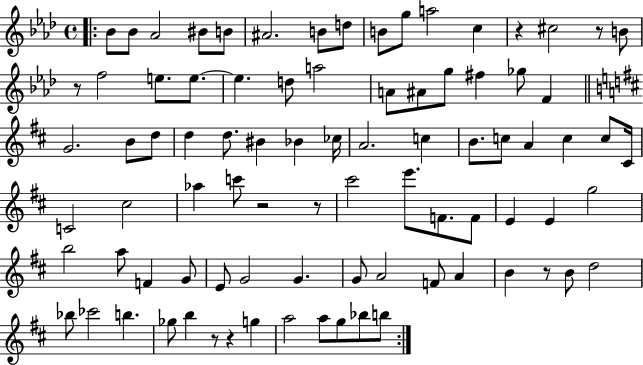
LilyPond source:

{
  \clef treble
  \time 4/4
  \defaultTimeSignature
  \key aes \major
  \repeat volta 2 { \bar ".|:" bes'8 bes'8 aes'2 bis'8 b'8 | ais'2. b'8 d''8 | b'8 g''8 a''2 c''4 | r4 cis''2 r8 b'8 | \break r8 f''2 e''8. e''8.~ | e''4. d''8 a''2 | a'8 ais'8 g''8 fis''4 ges''8 f'4 | \bar "||" \break \key d \major g'2. b'8 d''8 | d''4 d''8. bis'4 bes'4 ces''16 | a'2. c''4 | b'8. c''8 a'4 c''4 c''8 cis'16 | \break c'2 cis''2 | aes''4 c'''8 r2 r8 | cis'''2 e'''8. f'8. f'8 | e'4 e'4 g''2 | \break b''2 a''8 f'4 g'8 | e'8 g'2 g'4. | g'8 a'2 f'8 a'4 | b'4 r8 b'8 d''2 | \break bes''8 ces'''2 b''4. | ges''8 b''4 r8 r4 g''4 | a''2 a''8 g''8 bes''8 b''8 | }
}